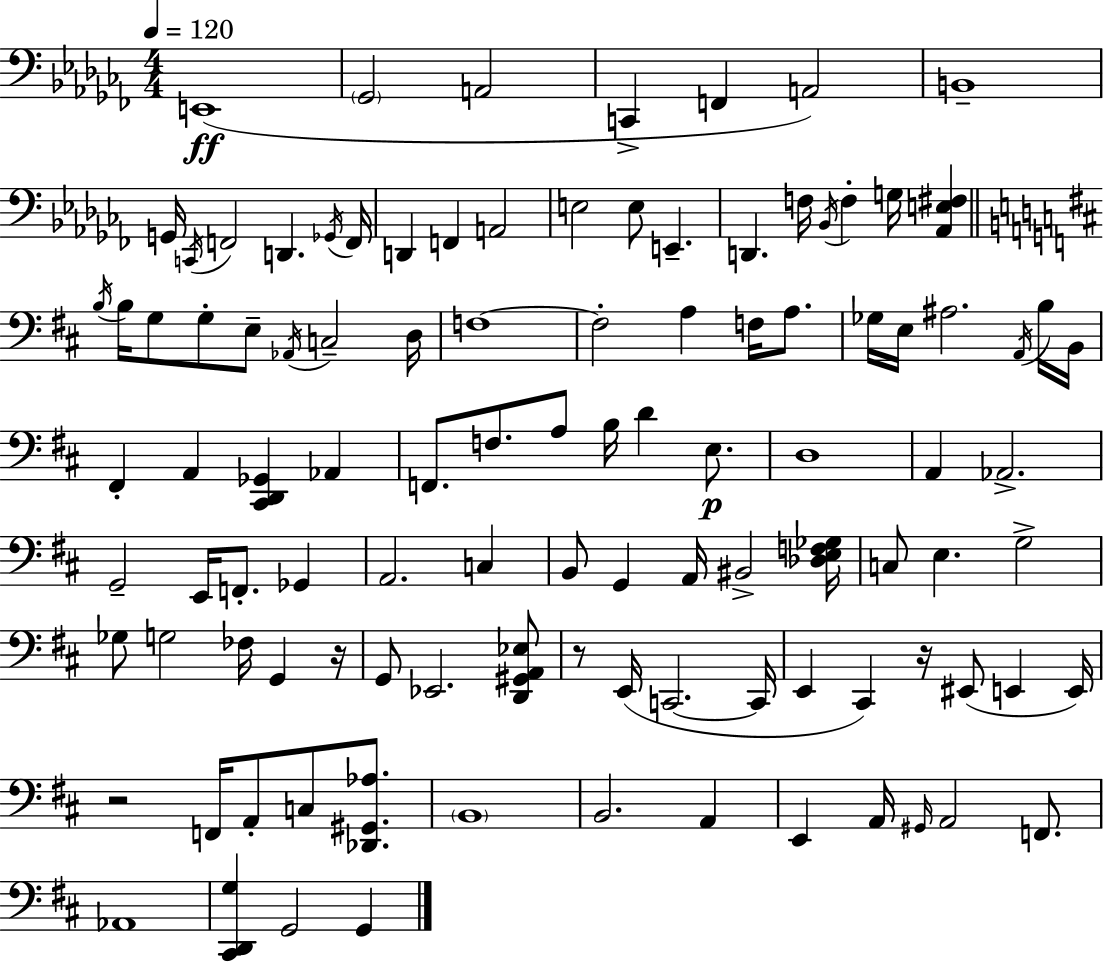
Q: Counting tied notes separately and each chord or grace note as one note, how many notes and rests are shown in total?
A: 106